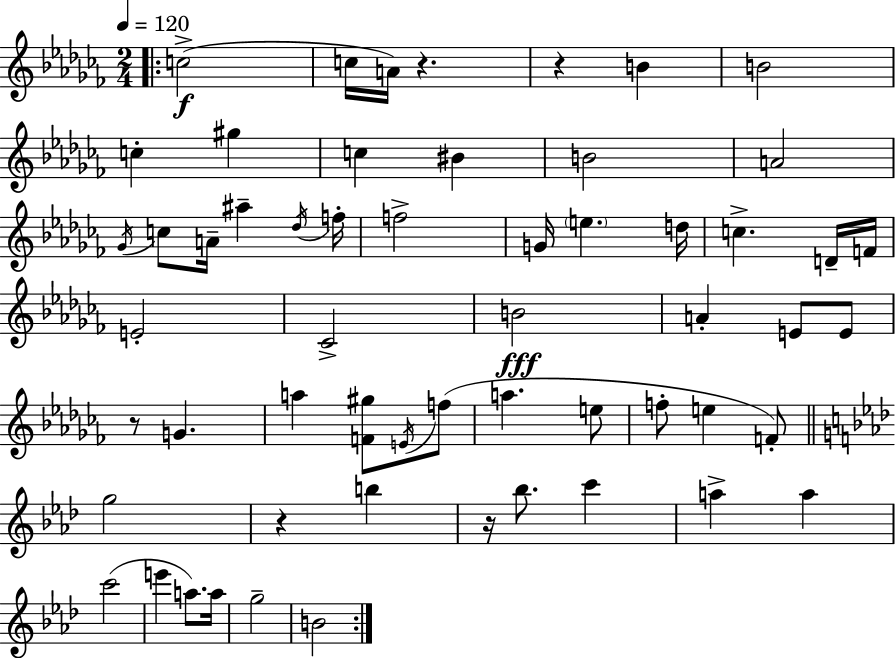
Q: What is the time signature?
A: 2/4